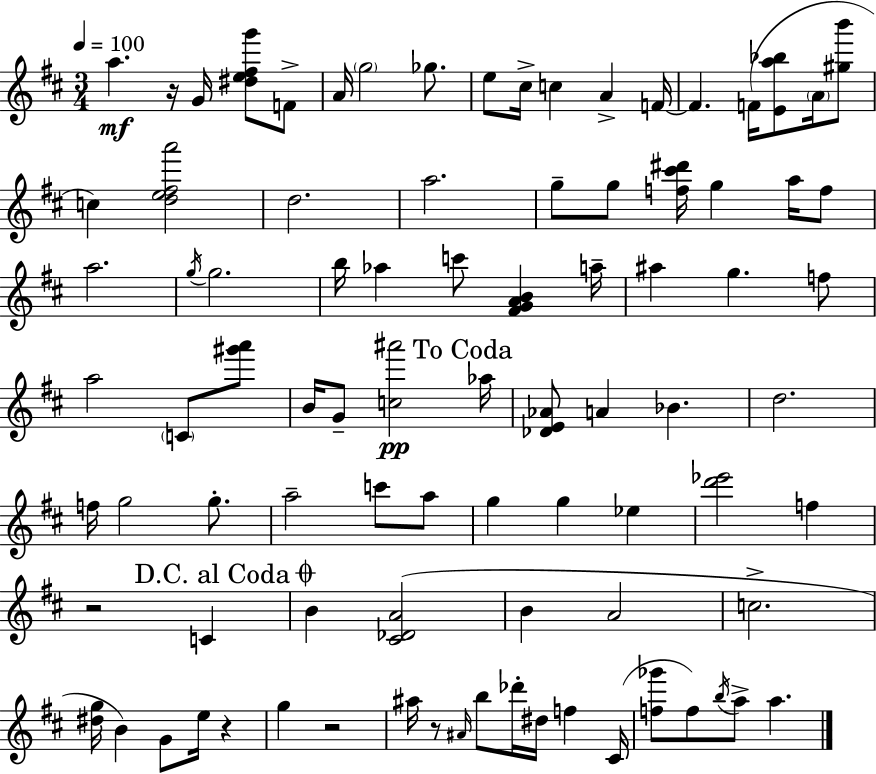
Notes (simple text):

A5/q. R/s G4/s [D#5,E5,F#5,G6]/e F4/e A4/s G5/h Gb5/e. E5/e C#5/s C5/q A4/q F4/s F4/q. F4/s [E4,A5,Bb5]/e A4/s [G#5,B6]/e C5/q [D5,E5,F#5,A6]/h D5/h. A5/h. G5/e G5/e [F5,C#6,D#6]/s G5/q A5/s F5/e A5/h. {G5/s} G5/h. B5/s Ab5/q C6/e [F#4,G4,A4,B4]/q A5/s A#5/q G5/q. F5/e A5/h C4/e [G#6,A6]/e B4/s G4/e [C5,A#6]/h Ab5/s [Db4,E4,Ab4]/e A4/q Bb4/q. D5/h. F5/s G5/h G5/e. A5/h C6/e A5/e G5/q G5/q Eb5/q [D6,Eb6]/h F5/q R/h C4/q B4/q [C#4,Db4,A4]/h B4/q A4/h C5/h. [D#5,G5]/s B4/q G4/e E5/s R/q G5/q R/h A#5/s R/e {A#4/s} B5/e Db6/s D#5/s F5/q C#4/s [F5,Gb6]/e F5/e {B5/s} A5/e A5/q.